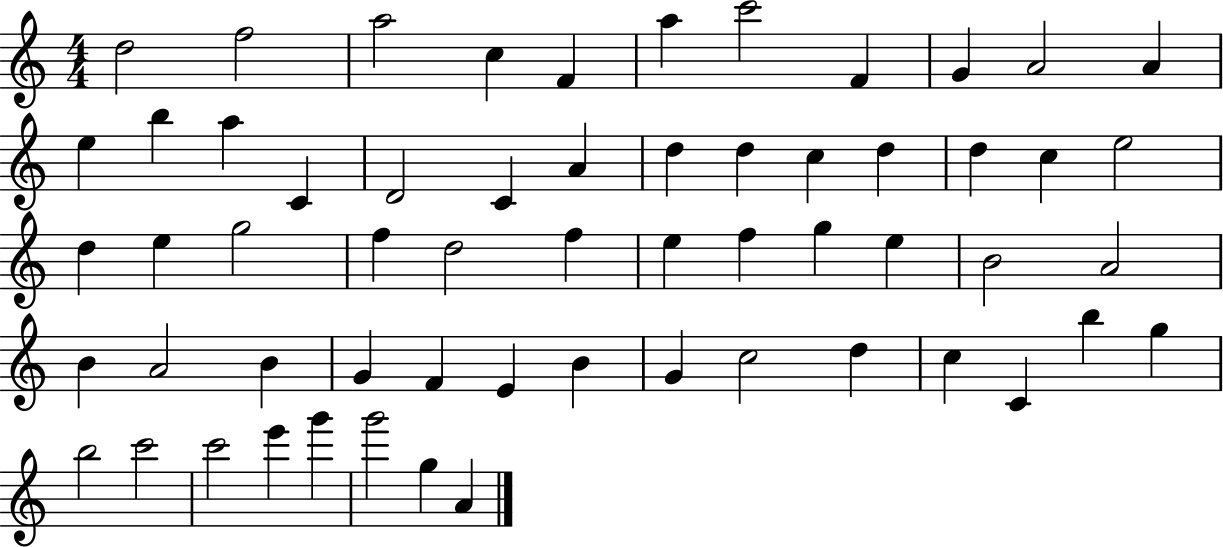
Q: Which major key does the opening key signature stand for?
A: C major